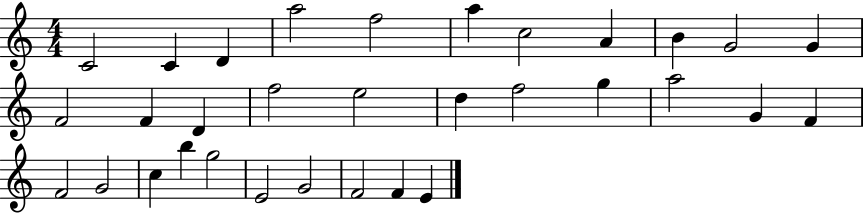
X:1
T:
M:4/4
L:1/8
K:C
C4 C2 D2 | a4 f4 | a2 c4 A2 | B2 G4 G2 |
F4 F2 D2 | f4 e4 | d2 f4 g2 | a4 G2 F2 |
F4 G4 | c2 b2 g4 | E4 G4 | F4 F2 E2 |]